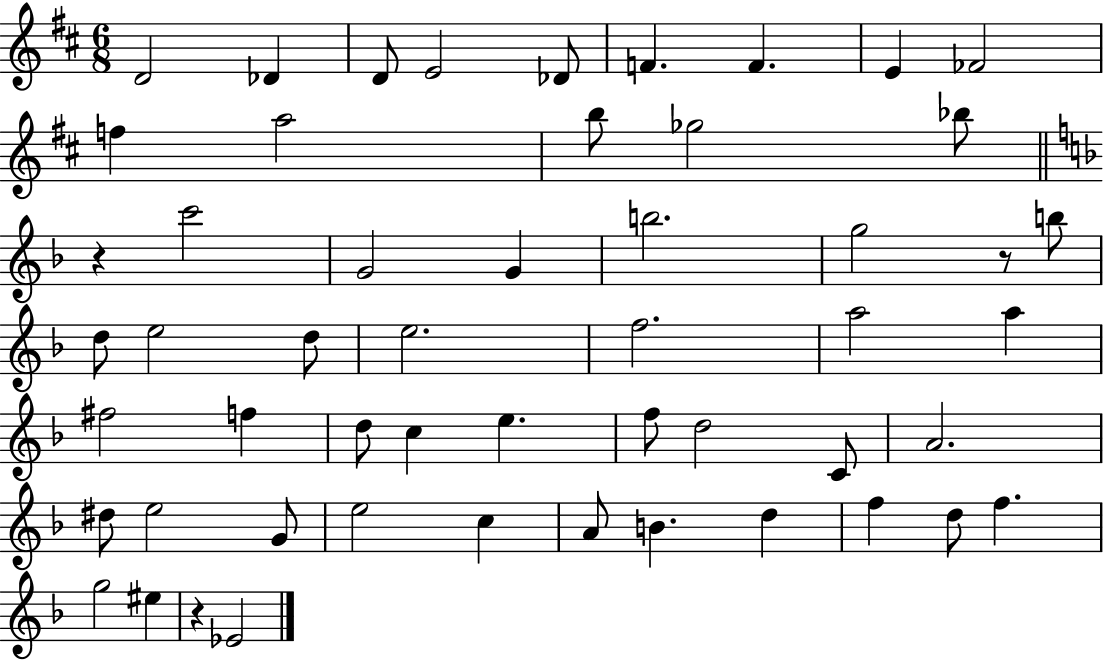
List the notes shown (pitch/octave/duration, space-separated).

D4/h Db4/q D4/e E4/h Db4/e F4/q. F4/q. E4/q Fb4/h F5/q A5/h B5/e Gb5/h Bb5/e R/q C6/h G4/h G4/q B5/h. G5/h R/e B5/e D5/e E5/h D5/e E5/h. F5/h. A5/h A5/q F#5/h F5/q D5/e C5/q E5/q. F5/e D5/h C4/e A4/h. D#5/e E5/h G4/e E5/h C5/q A4/e B4/q. D5/q F5/q D5/e F5/q. G5/h E#5/q R/q Eb4/h